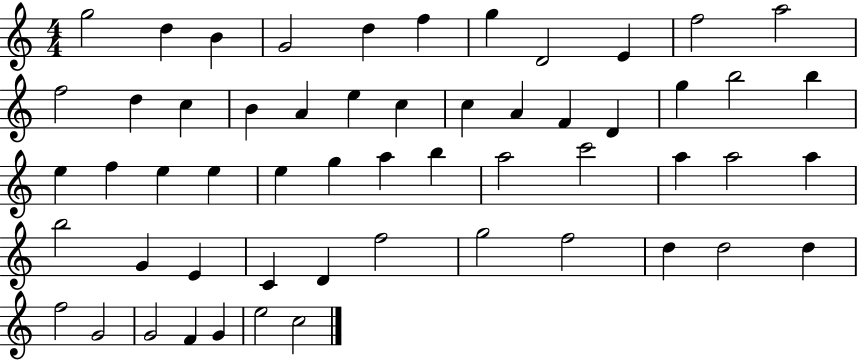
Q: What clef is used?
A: treble